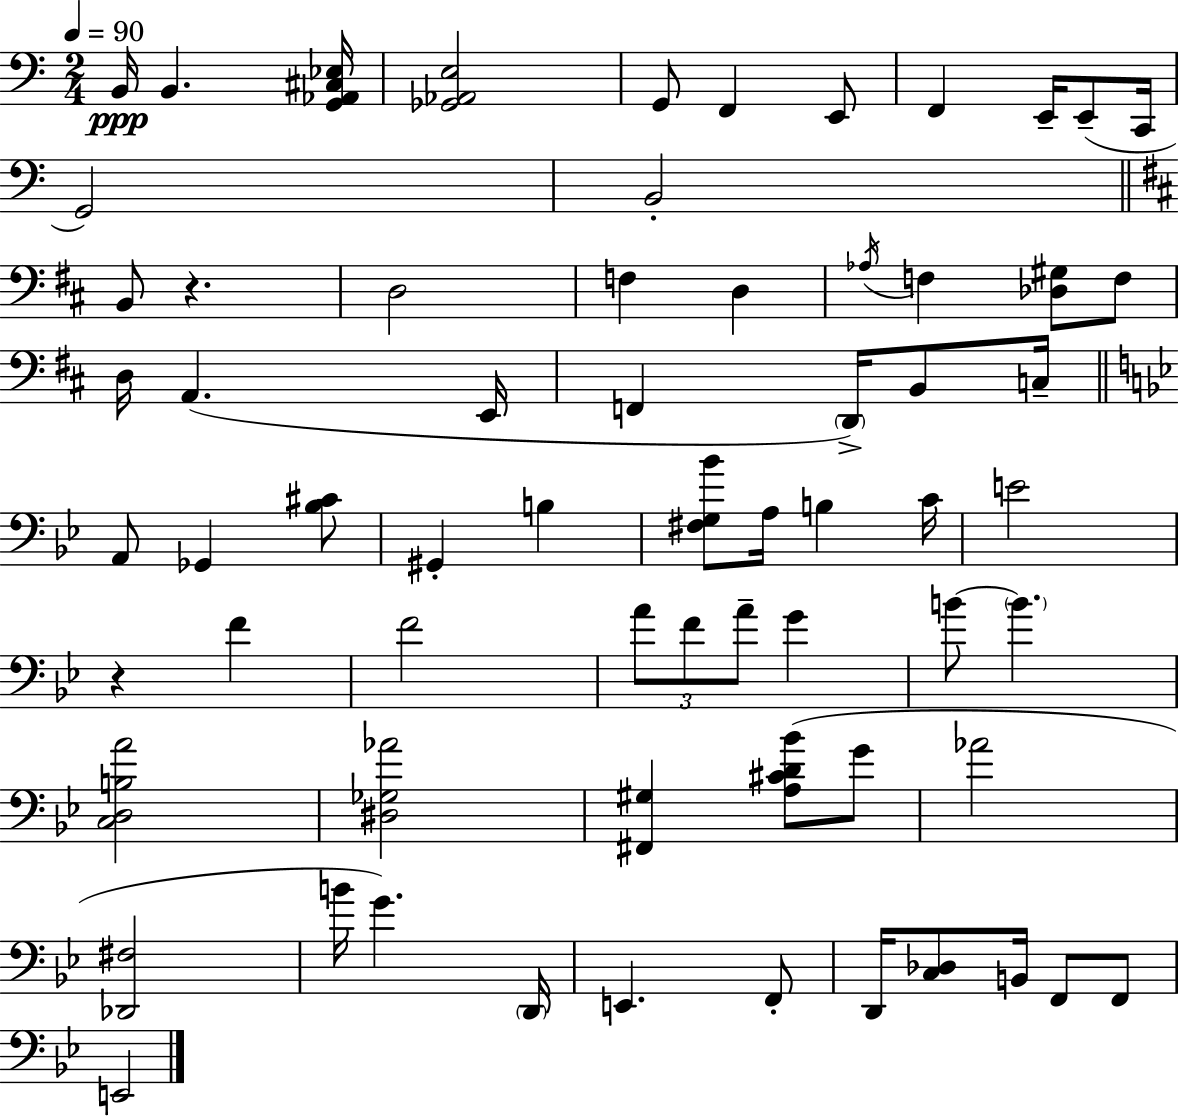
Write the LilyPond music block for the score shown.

{
  \clef bass
  \numericTimeSignature
  \time 2/4
  \key c \major
  \tempo 4 = 90
  b,16\ppp b,4. <g, aes, cis ees>16 | <ges, aes, e>2 | g,8 f,4 e,8 | f,4 e,16-- e,8--( c,16 | \break g,2) | b,2-. | \bar "||" \break \key b \minor b,8 r4. | d2 | f4 d4 | \acciaccatura { aes16 } f4 <des gis>8 f8 | \break d16 a,4.( e,16 | f,4 \parenthesize d,16->) b,8 c16-- | \bar "||" \break \key bes \major a,8 ges,4 <bes cis'>8 | gis,4-. b4 | <fis g bes'>8 a16 b4 c'16 | e'2 | \break r4 f'4 | f'2 | \tuplet 3/2 { a'8 f'8 a'8-- } g'4 | b'8~ \parenthesize b'4. | \break <c d b a'>2 | <dis ges aes'>2 | <fis, gis>4 <a cis' d' bes'>8( g'8 | aes'2 | \break <des, fis>2 | b'16 g'4.) \parenthesize d,16 | e,4. f,8-. | d,16 <c des>8 b,16 f,8 f,8 | \break e,2 | \bar "|."
}